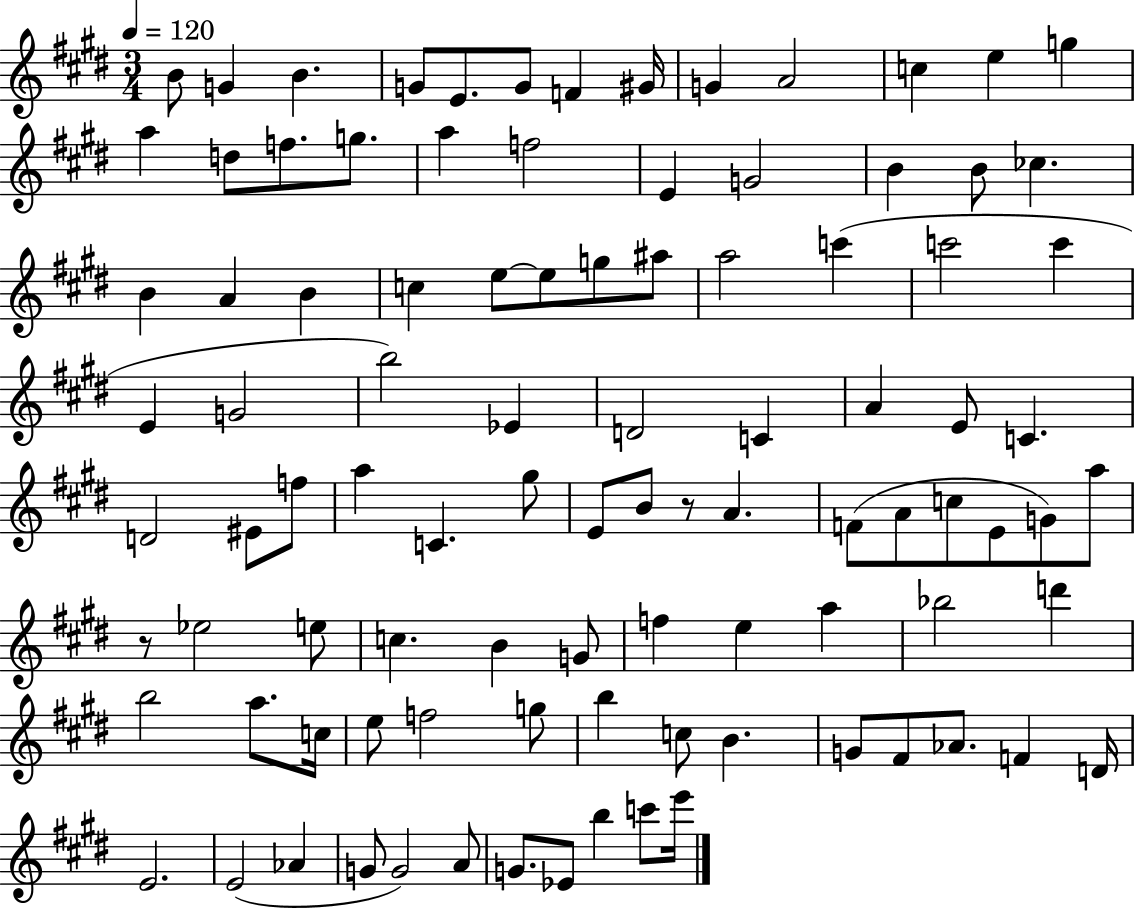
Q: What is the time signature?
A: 3/4